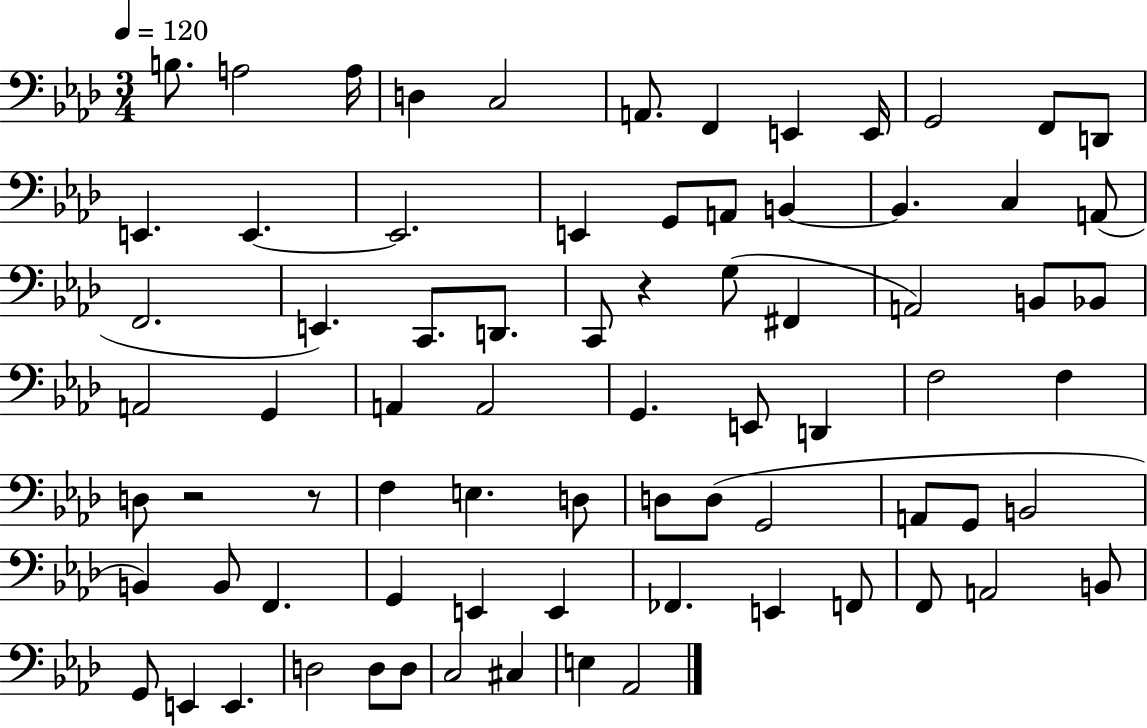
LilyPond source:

{
  \clef bass
  \numericTimeSignature
  \time 3/4
  \key aes \major
  \tempo 4 = 120
  b8. a2 a16 | d4 c2 | a,8. f,4 e,4 e,16 | g,2 f,8 d,8 | \break e,4. e,4.~ | e,2. | e,4 g,8 a,8 b,4~ | b,4. c4 a,8( | \break f,2. | e,4.) c,8. d,8. | c,8 r4 g8( fis,4 | a,2) b,8 bes,8 | \break a,2 g,4 | a,4 a,2 | g,4. e,8 d,4 | f2 f4 | \break d8 r2 r8 | f4 e4. d8 | d8 d8( g,2 | a,8 g,8 b,2 | \break b,4) b,8 f,4. | g,4 e,4 e,4 | fes,4. e,4 f,8 | f,8 a,2 b,8 | \break g,8 e,4 e,4. | d2 d8 d8 | c2 cis4 | e4 aes,2 | \break \bar "|."
}